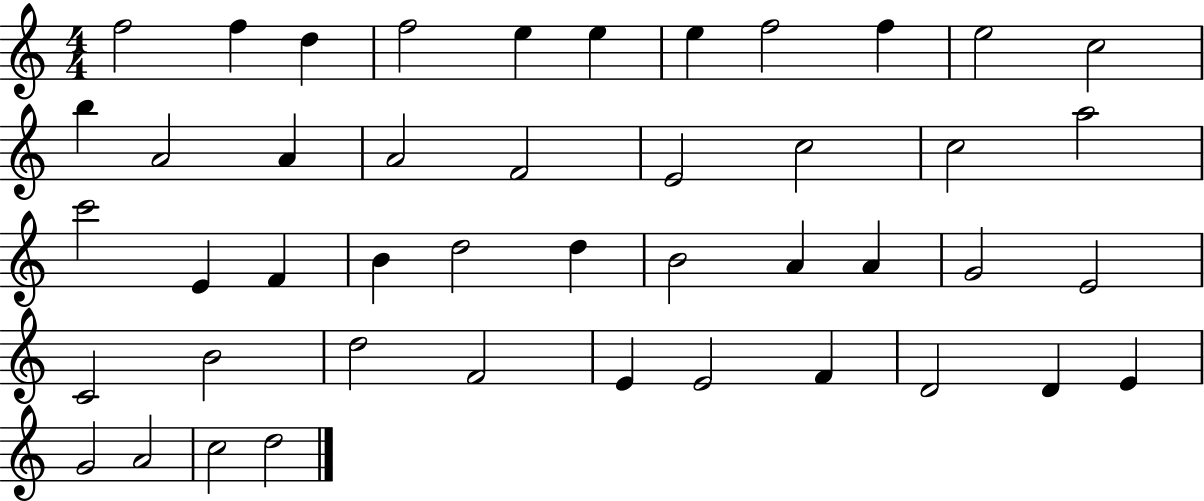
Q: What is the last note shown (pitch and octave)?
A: D5